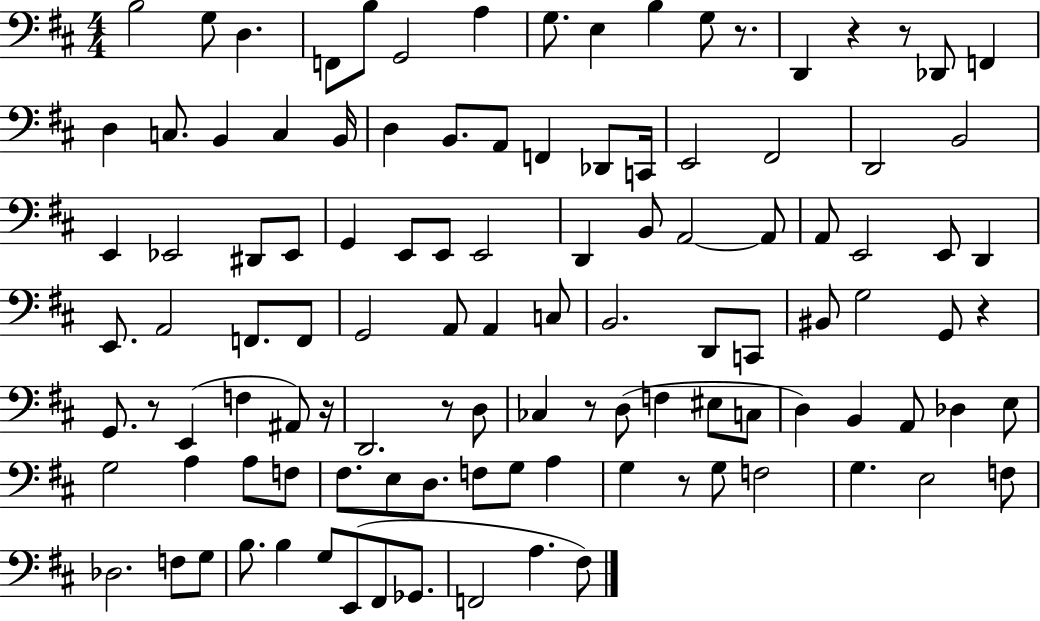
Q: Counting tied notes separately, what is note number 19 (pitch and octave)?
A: B2